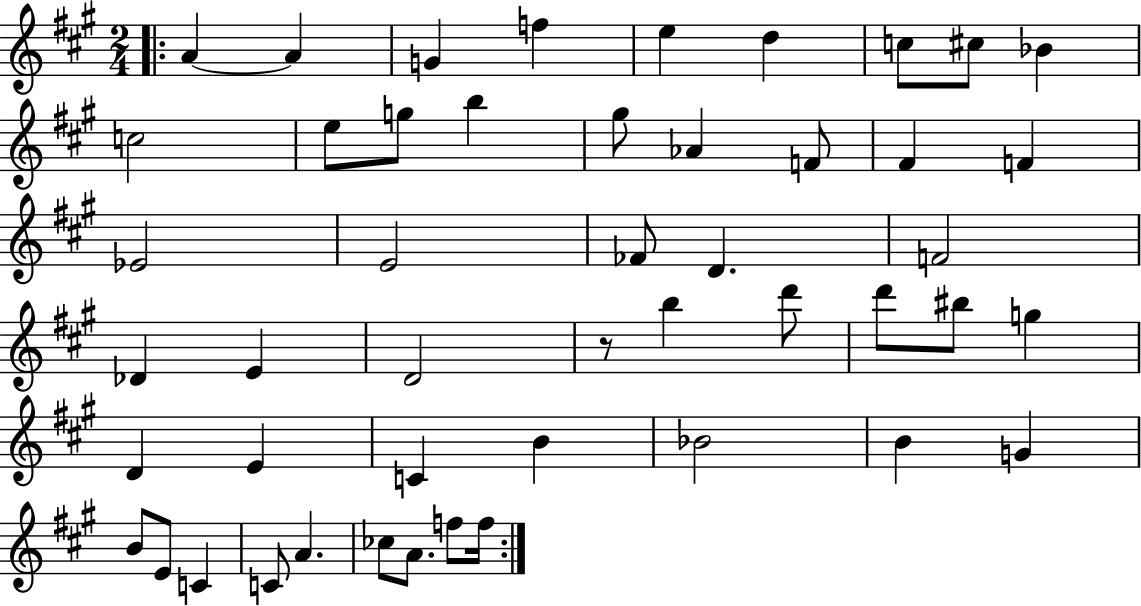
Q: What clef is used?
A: treble